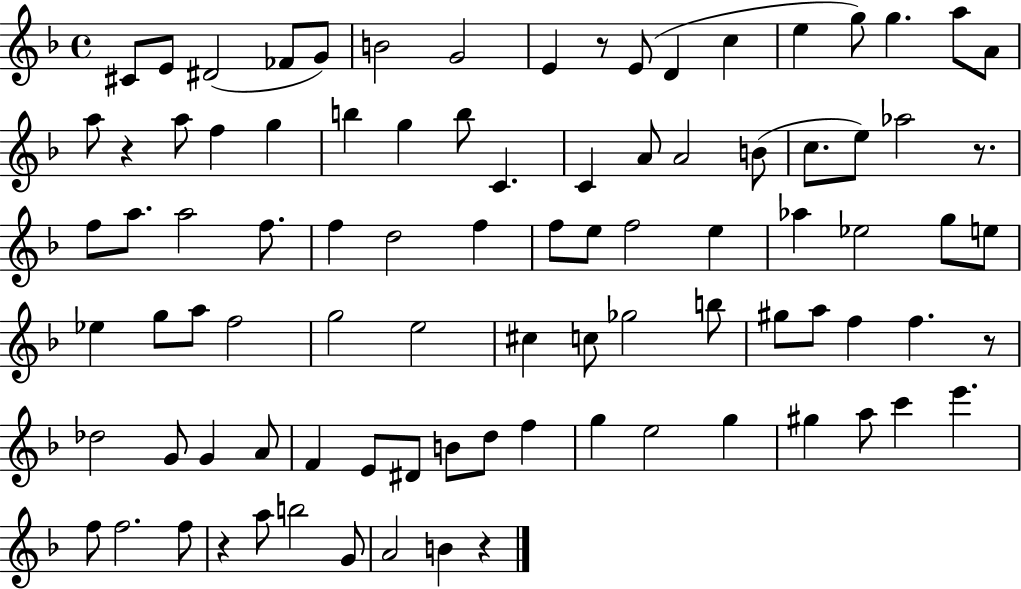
{
  \clef treble
  \time 4/4
  \defaultTimeSignature
  \key f \major
  cis'8 e'8 dis'2( fes'8 g'8) | b'2 g'2 | e'4 r8 e'8( d'4 c''4 | e''4 g''8) g''4. a''8 a'8 | \break a''8 r4 a''8 f''4 g''4 | b''4 g''4 b''8 c'4. | c'4 a'8 a'2 b'8( | c''8. e''8) aes''2 r8. | \break f''8 a''8. a''2 f''8. | f''4 d''2 f''4 | f''8 e''8 f''2 e''4 | aes''4 ees''2 g''8 e''8 | \break ees''4 g''8 a''8 f''2 | g''2 e''2 | cis''4 c''8 ges''2 b''8 | gis''8 a''8 f''4 f''4. r8 | \break des''2 g'8 g'4 a'8 | f'4 e'8 dis'8 b'8 d''8 f''4 | g''4 e''2 g''4 | gis''4 a''8 c'''4 e'''4. | \break f''8 f''2. f''8 | r4 a''8 b''2 g'8 | a'2 b'4 r4 | \bar "|."
}